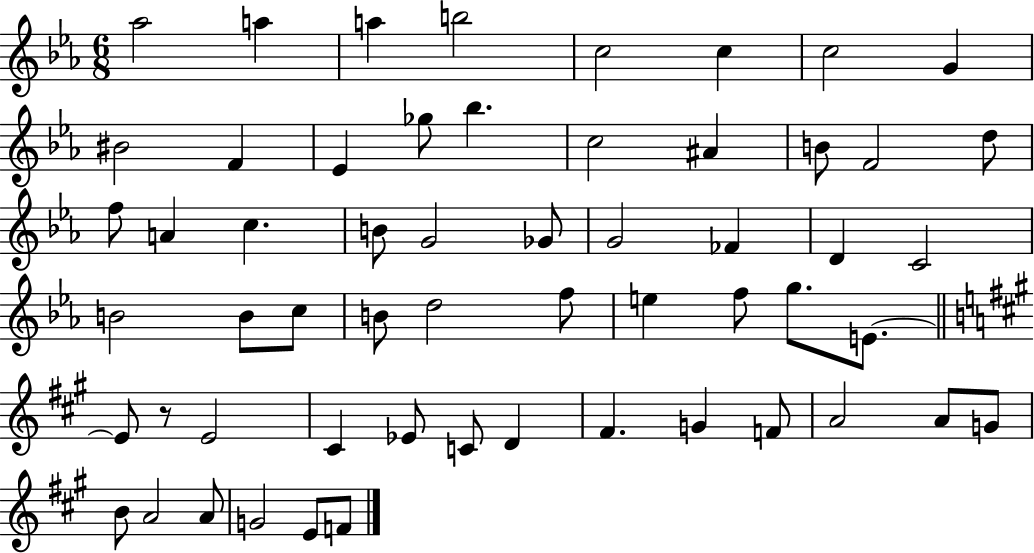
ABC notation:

X:1
T:
M:6/8
L:1/8
K:Eb
a4 =a2 | =a2 =b4 | c4 c2 | c4 G2 |
^B4 F2 | E2 _g b3 | c4 ^A2 | =B F4 d |
f =A2 c3 | =B G4 _G | G4 _F2 | D2 C4 |
=B4 =B c | =B d4 f | =e2 f g3/2 =E3/2- ||
K:A
E z E4 | C2 _E =C D2 | F3 =G2 =F | A4 A =G |
B A4 A | =G4 E =F |]